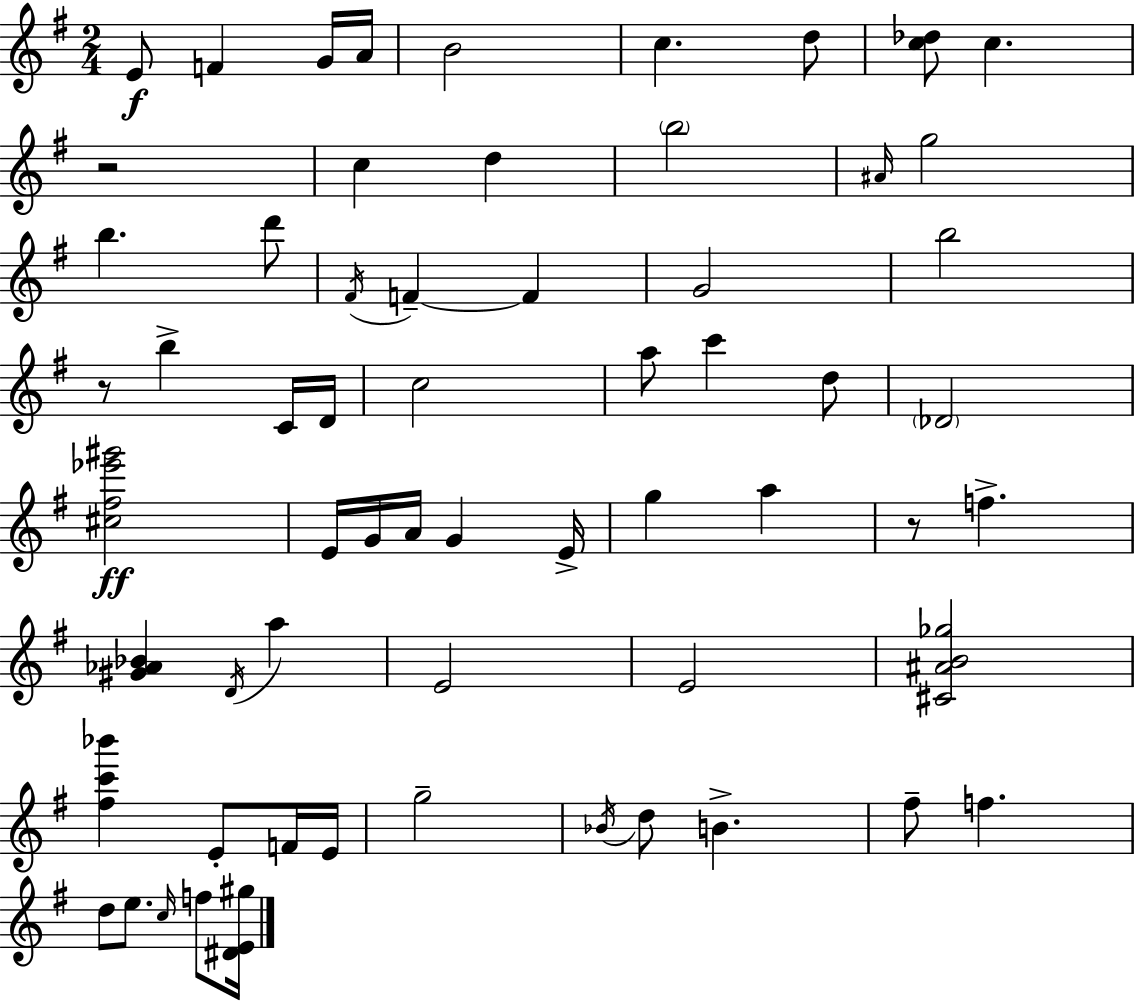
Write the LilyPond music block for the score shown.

{
  \clef treble
  \numericTimeSignature
  \time 2/4
  \key g \major
  e'8\f f'4 g'16 a'16 | b'2 | c''4. d''8 | <c'' des''>8 c''4. | \break r2 | c''4 d''4 | \parenthesize b''2 | \grace { ais'16 } g''2 | \break b''4. d'''8 | \acciaccatura { fis'16 } f'4--~ f'4 | g'2 | b''2 | \break r8 b''4-> c'16 d'16 | c''2 | a''8 c'''4 d''8 | \parenthesize des'2 | \break <cis'' fis'' ees''' gis'''>2\ff | e'16 g'16 a'16 g'4 e'16-> | g''4 a''4 | r8 f''4.-> | \break <gis' aes' bes'>4 \acciaccatura { d'16 } a''4 | e'2 | e'2 | <cis' ais' b' ges''>2 | \break <fis'' c''' bes'''>4 e'8-. f'16 e'16 | g''2-- | \acciaccatura { bes'16 } d''8 b'4.-> | fis''8-- f''4. | \break d''8 e''8. \grace { c''16 } f''8 <dis' e' gis''>16 | \bar "|."
}